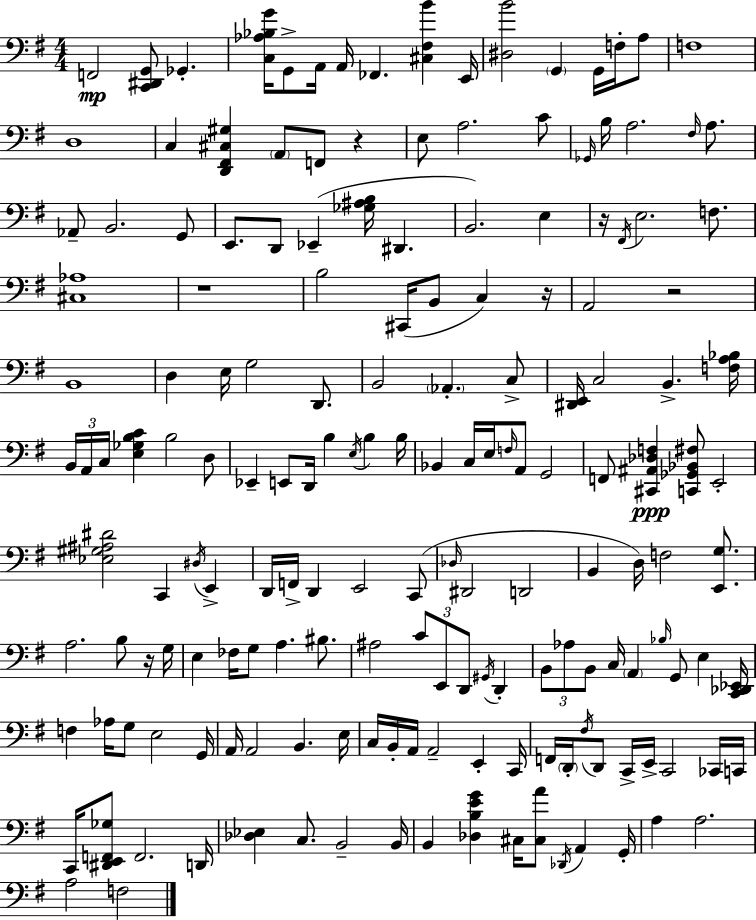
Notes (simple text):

F2/h [C2,D#2,G2]/e Gb2/q. [C3,Ab3,Bb3,G4]/s G2/e A2/s A2/s Fb2/q. [C#3,F#3,B4]/q E2/s [D#3,B4]/h G2/q G2/s F3/s A3/e F3/w D3/w C3/q [D2,F#2,C#3,G#3]/q A2/e F2/e R/q E3/e A3/h. C4/e {Gb2/s} B3/s A3/h. {F#3/s} A3/e. Ab2/e B2/h. G2/e E2/e. D2/e Eb2/q [Gb3,A#3,B3]/s D#2/q. B2/h. E3/q R/s {F#2/s} E3/h. F3/e. [C#3,Ab3]/w R/w B3/h C#2/s B2/e C3/q R/s A2/h R/h B2/w D3/q E3/s G3/h D2/e. B2/h Ab2/q. C3/e [D#2,E2]/s C3/h B2/q. [F3,A3,Bb3]/s 3(B2/s A2/s C3/s) [E3,Gb3,B3,C4]/q B3/h D3/e Eb2/q E2/e D2/s B3/q {E3/s} B3/q B3/s Bb2/q C3/s E3/s {F3/s} A2/e G2/h F2/e [C#2,A#2,Db3,F3]/q [C2,Gb2,Bb2,F#3]/e E2/h [Eb3,G#3,A#3,D#4]/h C2/q {D#3/s} E2/q D2/s F2/s D2/q E2/h C2/e {Db3/s} D#2/h D2/h B2/q D3/s F3/h [E2,G3]/e. A3/h. B3/e R/s G3/s E3/q Fb3/s G3/e A3/q. B#3/e. A#3/h 3(C4/e E2/e D2/e) {G#2/s} D2/q 3(B2/e Ab3/e B2/e) C3/s A2/q {Bb3/s} G2/e E3/q [C2,Db2,Eb2]/s F3/q Ab3/s G3/e E3/h G2/s A2/s A2/h B2/q. E3/s C3/s B2/s A2/s A2/h E2/q C2/s F2/s D2/s {F#3/s} D2/e C2/s E2/s C2/h Cb2/s C2/s C2/s [D#2,E2,F2,Gb3]/e F2/h. D2/s [Db3,Eb3]/q C3/e. B2/h B2/s B2/q [Db3,B3,E4,G4]/q C#3/s [C#3,A4]/e {Db2/s} A2/q G2/s A3/q A3/h. A3/h F3/h